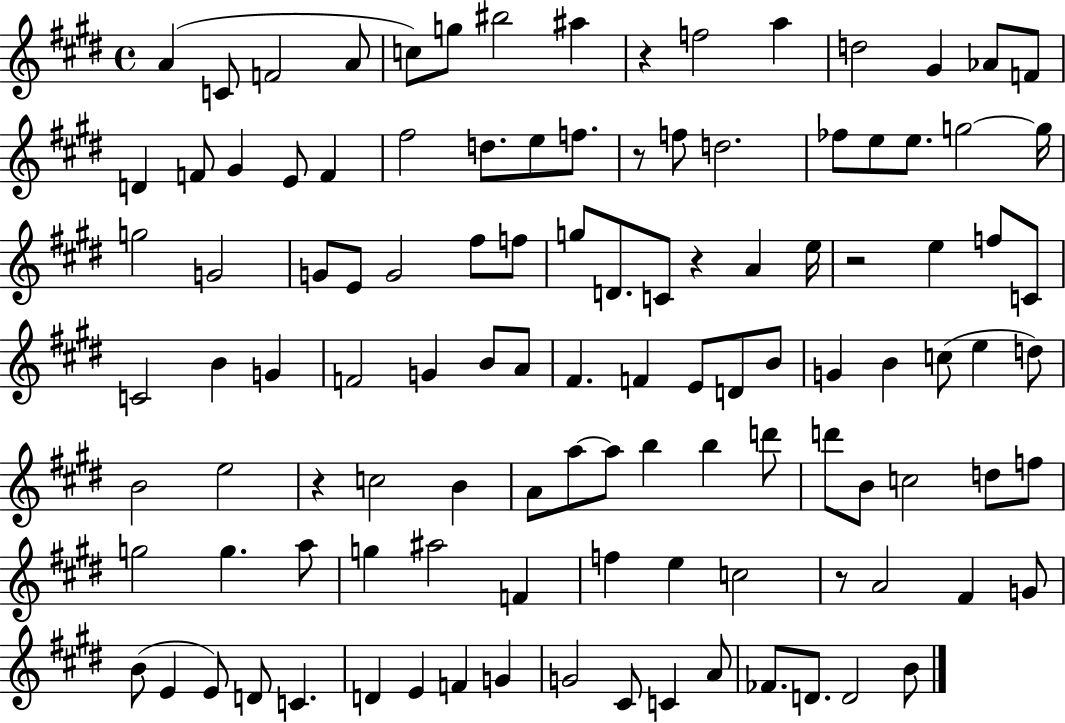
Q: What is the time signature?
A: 4/4